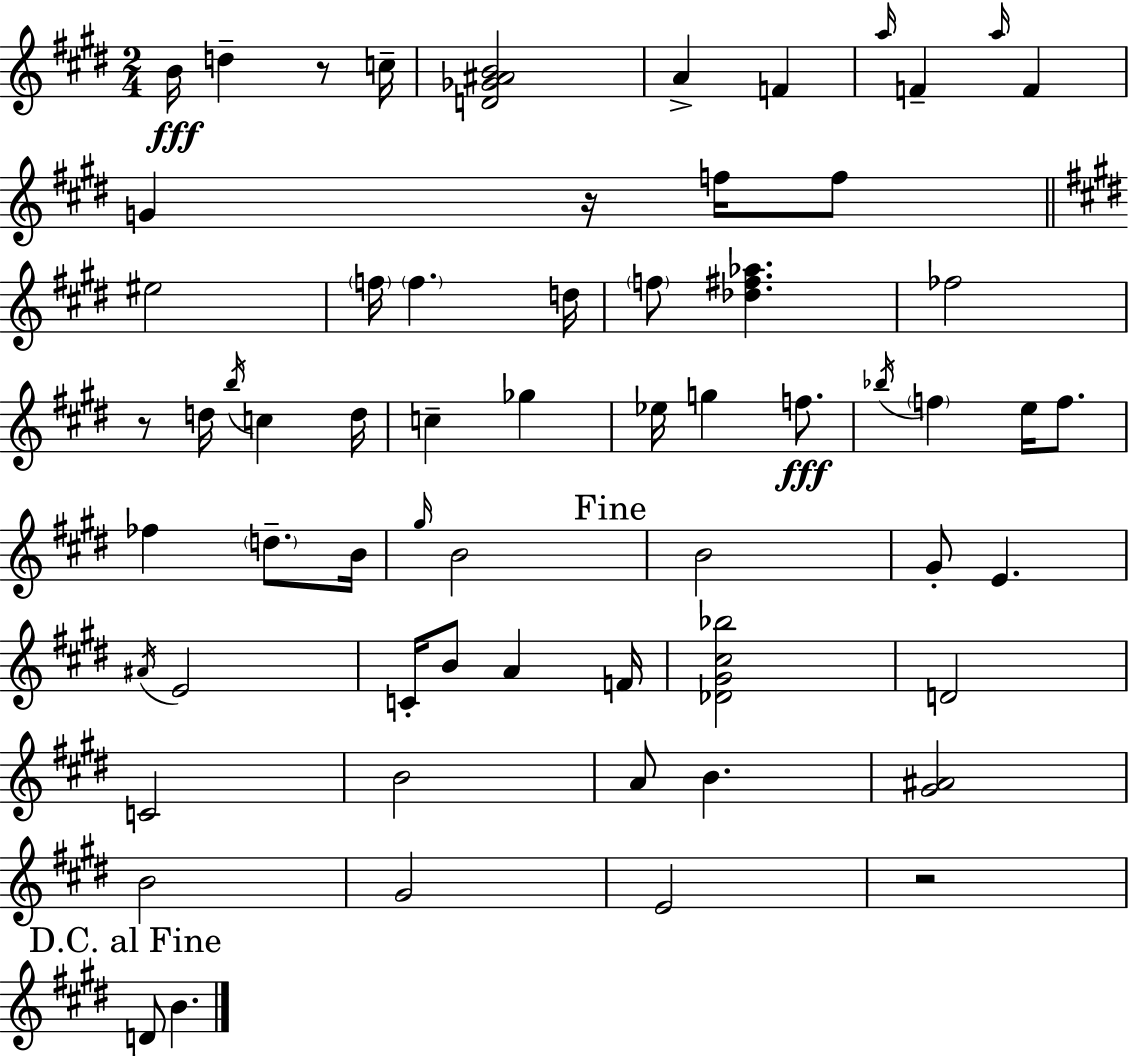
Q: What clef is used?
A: treble